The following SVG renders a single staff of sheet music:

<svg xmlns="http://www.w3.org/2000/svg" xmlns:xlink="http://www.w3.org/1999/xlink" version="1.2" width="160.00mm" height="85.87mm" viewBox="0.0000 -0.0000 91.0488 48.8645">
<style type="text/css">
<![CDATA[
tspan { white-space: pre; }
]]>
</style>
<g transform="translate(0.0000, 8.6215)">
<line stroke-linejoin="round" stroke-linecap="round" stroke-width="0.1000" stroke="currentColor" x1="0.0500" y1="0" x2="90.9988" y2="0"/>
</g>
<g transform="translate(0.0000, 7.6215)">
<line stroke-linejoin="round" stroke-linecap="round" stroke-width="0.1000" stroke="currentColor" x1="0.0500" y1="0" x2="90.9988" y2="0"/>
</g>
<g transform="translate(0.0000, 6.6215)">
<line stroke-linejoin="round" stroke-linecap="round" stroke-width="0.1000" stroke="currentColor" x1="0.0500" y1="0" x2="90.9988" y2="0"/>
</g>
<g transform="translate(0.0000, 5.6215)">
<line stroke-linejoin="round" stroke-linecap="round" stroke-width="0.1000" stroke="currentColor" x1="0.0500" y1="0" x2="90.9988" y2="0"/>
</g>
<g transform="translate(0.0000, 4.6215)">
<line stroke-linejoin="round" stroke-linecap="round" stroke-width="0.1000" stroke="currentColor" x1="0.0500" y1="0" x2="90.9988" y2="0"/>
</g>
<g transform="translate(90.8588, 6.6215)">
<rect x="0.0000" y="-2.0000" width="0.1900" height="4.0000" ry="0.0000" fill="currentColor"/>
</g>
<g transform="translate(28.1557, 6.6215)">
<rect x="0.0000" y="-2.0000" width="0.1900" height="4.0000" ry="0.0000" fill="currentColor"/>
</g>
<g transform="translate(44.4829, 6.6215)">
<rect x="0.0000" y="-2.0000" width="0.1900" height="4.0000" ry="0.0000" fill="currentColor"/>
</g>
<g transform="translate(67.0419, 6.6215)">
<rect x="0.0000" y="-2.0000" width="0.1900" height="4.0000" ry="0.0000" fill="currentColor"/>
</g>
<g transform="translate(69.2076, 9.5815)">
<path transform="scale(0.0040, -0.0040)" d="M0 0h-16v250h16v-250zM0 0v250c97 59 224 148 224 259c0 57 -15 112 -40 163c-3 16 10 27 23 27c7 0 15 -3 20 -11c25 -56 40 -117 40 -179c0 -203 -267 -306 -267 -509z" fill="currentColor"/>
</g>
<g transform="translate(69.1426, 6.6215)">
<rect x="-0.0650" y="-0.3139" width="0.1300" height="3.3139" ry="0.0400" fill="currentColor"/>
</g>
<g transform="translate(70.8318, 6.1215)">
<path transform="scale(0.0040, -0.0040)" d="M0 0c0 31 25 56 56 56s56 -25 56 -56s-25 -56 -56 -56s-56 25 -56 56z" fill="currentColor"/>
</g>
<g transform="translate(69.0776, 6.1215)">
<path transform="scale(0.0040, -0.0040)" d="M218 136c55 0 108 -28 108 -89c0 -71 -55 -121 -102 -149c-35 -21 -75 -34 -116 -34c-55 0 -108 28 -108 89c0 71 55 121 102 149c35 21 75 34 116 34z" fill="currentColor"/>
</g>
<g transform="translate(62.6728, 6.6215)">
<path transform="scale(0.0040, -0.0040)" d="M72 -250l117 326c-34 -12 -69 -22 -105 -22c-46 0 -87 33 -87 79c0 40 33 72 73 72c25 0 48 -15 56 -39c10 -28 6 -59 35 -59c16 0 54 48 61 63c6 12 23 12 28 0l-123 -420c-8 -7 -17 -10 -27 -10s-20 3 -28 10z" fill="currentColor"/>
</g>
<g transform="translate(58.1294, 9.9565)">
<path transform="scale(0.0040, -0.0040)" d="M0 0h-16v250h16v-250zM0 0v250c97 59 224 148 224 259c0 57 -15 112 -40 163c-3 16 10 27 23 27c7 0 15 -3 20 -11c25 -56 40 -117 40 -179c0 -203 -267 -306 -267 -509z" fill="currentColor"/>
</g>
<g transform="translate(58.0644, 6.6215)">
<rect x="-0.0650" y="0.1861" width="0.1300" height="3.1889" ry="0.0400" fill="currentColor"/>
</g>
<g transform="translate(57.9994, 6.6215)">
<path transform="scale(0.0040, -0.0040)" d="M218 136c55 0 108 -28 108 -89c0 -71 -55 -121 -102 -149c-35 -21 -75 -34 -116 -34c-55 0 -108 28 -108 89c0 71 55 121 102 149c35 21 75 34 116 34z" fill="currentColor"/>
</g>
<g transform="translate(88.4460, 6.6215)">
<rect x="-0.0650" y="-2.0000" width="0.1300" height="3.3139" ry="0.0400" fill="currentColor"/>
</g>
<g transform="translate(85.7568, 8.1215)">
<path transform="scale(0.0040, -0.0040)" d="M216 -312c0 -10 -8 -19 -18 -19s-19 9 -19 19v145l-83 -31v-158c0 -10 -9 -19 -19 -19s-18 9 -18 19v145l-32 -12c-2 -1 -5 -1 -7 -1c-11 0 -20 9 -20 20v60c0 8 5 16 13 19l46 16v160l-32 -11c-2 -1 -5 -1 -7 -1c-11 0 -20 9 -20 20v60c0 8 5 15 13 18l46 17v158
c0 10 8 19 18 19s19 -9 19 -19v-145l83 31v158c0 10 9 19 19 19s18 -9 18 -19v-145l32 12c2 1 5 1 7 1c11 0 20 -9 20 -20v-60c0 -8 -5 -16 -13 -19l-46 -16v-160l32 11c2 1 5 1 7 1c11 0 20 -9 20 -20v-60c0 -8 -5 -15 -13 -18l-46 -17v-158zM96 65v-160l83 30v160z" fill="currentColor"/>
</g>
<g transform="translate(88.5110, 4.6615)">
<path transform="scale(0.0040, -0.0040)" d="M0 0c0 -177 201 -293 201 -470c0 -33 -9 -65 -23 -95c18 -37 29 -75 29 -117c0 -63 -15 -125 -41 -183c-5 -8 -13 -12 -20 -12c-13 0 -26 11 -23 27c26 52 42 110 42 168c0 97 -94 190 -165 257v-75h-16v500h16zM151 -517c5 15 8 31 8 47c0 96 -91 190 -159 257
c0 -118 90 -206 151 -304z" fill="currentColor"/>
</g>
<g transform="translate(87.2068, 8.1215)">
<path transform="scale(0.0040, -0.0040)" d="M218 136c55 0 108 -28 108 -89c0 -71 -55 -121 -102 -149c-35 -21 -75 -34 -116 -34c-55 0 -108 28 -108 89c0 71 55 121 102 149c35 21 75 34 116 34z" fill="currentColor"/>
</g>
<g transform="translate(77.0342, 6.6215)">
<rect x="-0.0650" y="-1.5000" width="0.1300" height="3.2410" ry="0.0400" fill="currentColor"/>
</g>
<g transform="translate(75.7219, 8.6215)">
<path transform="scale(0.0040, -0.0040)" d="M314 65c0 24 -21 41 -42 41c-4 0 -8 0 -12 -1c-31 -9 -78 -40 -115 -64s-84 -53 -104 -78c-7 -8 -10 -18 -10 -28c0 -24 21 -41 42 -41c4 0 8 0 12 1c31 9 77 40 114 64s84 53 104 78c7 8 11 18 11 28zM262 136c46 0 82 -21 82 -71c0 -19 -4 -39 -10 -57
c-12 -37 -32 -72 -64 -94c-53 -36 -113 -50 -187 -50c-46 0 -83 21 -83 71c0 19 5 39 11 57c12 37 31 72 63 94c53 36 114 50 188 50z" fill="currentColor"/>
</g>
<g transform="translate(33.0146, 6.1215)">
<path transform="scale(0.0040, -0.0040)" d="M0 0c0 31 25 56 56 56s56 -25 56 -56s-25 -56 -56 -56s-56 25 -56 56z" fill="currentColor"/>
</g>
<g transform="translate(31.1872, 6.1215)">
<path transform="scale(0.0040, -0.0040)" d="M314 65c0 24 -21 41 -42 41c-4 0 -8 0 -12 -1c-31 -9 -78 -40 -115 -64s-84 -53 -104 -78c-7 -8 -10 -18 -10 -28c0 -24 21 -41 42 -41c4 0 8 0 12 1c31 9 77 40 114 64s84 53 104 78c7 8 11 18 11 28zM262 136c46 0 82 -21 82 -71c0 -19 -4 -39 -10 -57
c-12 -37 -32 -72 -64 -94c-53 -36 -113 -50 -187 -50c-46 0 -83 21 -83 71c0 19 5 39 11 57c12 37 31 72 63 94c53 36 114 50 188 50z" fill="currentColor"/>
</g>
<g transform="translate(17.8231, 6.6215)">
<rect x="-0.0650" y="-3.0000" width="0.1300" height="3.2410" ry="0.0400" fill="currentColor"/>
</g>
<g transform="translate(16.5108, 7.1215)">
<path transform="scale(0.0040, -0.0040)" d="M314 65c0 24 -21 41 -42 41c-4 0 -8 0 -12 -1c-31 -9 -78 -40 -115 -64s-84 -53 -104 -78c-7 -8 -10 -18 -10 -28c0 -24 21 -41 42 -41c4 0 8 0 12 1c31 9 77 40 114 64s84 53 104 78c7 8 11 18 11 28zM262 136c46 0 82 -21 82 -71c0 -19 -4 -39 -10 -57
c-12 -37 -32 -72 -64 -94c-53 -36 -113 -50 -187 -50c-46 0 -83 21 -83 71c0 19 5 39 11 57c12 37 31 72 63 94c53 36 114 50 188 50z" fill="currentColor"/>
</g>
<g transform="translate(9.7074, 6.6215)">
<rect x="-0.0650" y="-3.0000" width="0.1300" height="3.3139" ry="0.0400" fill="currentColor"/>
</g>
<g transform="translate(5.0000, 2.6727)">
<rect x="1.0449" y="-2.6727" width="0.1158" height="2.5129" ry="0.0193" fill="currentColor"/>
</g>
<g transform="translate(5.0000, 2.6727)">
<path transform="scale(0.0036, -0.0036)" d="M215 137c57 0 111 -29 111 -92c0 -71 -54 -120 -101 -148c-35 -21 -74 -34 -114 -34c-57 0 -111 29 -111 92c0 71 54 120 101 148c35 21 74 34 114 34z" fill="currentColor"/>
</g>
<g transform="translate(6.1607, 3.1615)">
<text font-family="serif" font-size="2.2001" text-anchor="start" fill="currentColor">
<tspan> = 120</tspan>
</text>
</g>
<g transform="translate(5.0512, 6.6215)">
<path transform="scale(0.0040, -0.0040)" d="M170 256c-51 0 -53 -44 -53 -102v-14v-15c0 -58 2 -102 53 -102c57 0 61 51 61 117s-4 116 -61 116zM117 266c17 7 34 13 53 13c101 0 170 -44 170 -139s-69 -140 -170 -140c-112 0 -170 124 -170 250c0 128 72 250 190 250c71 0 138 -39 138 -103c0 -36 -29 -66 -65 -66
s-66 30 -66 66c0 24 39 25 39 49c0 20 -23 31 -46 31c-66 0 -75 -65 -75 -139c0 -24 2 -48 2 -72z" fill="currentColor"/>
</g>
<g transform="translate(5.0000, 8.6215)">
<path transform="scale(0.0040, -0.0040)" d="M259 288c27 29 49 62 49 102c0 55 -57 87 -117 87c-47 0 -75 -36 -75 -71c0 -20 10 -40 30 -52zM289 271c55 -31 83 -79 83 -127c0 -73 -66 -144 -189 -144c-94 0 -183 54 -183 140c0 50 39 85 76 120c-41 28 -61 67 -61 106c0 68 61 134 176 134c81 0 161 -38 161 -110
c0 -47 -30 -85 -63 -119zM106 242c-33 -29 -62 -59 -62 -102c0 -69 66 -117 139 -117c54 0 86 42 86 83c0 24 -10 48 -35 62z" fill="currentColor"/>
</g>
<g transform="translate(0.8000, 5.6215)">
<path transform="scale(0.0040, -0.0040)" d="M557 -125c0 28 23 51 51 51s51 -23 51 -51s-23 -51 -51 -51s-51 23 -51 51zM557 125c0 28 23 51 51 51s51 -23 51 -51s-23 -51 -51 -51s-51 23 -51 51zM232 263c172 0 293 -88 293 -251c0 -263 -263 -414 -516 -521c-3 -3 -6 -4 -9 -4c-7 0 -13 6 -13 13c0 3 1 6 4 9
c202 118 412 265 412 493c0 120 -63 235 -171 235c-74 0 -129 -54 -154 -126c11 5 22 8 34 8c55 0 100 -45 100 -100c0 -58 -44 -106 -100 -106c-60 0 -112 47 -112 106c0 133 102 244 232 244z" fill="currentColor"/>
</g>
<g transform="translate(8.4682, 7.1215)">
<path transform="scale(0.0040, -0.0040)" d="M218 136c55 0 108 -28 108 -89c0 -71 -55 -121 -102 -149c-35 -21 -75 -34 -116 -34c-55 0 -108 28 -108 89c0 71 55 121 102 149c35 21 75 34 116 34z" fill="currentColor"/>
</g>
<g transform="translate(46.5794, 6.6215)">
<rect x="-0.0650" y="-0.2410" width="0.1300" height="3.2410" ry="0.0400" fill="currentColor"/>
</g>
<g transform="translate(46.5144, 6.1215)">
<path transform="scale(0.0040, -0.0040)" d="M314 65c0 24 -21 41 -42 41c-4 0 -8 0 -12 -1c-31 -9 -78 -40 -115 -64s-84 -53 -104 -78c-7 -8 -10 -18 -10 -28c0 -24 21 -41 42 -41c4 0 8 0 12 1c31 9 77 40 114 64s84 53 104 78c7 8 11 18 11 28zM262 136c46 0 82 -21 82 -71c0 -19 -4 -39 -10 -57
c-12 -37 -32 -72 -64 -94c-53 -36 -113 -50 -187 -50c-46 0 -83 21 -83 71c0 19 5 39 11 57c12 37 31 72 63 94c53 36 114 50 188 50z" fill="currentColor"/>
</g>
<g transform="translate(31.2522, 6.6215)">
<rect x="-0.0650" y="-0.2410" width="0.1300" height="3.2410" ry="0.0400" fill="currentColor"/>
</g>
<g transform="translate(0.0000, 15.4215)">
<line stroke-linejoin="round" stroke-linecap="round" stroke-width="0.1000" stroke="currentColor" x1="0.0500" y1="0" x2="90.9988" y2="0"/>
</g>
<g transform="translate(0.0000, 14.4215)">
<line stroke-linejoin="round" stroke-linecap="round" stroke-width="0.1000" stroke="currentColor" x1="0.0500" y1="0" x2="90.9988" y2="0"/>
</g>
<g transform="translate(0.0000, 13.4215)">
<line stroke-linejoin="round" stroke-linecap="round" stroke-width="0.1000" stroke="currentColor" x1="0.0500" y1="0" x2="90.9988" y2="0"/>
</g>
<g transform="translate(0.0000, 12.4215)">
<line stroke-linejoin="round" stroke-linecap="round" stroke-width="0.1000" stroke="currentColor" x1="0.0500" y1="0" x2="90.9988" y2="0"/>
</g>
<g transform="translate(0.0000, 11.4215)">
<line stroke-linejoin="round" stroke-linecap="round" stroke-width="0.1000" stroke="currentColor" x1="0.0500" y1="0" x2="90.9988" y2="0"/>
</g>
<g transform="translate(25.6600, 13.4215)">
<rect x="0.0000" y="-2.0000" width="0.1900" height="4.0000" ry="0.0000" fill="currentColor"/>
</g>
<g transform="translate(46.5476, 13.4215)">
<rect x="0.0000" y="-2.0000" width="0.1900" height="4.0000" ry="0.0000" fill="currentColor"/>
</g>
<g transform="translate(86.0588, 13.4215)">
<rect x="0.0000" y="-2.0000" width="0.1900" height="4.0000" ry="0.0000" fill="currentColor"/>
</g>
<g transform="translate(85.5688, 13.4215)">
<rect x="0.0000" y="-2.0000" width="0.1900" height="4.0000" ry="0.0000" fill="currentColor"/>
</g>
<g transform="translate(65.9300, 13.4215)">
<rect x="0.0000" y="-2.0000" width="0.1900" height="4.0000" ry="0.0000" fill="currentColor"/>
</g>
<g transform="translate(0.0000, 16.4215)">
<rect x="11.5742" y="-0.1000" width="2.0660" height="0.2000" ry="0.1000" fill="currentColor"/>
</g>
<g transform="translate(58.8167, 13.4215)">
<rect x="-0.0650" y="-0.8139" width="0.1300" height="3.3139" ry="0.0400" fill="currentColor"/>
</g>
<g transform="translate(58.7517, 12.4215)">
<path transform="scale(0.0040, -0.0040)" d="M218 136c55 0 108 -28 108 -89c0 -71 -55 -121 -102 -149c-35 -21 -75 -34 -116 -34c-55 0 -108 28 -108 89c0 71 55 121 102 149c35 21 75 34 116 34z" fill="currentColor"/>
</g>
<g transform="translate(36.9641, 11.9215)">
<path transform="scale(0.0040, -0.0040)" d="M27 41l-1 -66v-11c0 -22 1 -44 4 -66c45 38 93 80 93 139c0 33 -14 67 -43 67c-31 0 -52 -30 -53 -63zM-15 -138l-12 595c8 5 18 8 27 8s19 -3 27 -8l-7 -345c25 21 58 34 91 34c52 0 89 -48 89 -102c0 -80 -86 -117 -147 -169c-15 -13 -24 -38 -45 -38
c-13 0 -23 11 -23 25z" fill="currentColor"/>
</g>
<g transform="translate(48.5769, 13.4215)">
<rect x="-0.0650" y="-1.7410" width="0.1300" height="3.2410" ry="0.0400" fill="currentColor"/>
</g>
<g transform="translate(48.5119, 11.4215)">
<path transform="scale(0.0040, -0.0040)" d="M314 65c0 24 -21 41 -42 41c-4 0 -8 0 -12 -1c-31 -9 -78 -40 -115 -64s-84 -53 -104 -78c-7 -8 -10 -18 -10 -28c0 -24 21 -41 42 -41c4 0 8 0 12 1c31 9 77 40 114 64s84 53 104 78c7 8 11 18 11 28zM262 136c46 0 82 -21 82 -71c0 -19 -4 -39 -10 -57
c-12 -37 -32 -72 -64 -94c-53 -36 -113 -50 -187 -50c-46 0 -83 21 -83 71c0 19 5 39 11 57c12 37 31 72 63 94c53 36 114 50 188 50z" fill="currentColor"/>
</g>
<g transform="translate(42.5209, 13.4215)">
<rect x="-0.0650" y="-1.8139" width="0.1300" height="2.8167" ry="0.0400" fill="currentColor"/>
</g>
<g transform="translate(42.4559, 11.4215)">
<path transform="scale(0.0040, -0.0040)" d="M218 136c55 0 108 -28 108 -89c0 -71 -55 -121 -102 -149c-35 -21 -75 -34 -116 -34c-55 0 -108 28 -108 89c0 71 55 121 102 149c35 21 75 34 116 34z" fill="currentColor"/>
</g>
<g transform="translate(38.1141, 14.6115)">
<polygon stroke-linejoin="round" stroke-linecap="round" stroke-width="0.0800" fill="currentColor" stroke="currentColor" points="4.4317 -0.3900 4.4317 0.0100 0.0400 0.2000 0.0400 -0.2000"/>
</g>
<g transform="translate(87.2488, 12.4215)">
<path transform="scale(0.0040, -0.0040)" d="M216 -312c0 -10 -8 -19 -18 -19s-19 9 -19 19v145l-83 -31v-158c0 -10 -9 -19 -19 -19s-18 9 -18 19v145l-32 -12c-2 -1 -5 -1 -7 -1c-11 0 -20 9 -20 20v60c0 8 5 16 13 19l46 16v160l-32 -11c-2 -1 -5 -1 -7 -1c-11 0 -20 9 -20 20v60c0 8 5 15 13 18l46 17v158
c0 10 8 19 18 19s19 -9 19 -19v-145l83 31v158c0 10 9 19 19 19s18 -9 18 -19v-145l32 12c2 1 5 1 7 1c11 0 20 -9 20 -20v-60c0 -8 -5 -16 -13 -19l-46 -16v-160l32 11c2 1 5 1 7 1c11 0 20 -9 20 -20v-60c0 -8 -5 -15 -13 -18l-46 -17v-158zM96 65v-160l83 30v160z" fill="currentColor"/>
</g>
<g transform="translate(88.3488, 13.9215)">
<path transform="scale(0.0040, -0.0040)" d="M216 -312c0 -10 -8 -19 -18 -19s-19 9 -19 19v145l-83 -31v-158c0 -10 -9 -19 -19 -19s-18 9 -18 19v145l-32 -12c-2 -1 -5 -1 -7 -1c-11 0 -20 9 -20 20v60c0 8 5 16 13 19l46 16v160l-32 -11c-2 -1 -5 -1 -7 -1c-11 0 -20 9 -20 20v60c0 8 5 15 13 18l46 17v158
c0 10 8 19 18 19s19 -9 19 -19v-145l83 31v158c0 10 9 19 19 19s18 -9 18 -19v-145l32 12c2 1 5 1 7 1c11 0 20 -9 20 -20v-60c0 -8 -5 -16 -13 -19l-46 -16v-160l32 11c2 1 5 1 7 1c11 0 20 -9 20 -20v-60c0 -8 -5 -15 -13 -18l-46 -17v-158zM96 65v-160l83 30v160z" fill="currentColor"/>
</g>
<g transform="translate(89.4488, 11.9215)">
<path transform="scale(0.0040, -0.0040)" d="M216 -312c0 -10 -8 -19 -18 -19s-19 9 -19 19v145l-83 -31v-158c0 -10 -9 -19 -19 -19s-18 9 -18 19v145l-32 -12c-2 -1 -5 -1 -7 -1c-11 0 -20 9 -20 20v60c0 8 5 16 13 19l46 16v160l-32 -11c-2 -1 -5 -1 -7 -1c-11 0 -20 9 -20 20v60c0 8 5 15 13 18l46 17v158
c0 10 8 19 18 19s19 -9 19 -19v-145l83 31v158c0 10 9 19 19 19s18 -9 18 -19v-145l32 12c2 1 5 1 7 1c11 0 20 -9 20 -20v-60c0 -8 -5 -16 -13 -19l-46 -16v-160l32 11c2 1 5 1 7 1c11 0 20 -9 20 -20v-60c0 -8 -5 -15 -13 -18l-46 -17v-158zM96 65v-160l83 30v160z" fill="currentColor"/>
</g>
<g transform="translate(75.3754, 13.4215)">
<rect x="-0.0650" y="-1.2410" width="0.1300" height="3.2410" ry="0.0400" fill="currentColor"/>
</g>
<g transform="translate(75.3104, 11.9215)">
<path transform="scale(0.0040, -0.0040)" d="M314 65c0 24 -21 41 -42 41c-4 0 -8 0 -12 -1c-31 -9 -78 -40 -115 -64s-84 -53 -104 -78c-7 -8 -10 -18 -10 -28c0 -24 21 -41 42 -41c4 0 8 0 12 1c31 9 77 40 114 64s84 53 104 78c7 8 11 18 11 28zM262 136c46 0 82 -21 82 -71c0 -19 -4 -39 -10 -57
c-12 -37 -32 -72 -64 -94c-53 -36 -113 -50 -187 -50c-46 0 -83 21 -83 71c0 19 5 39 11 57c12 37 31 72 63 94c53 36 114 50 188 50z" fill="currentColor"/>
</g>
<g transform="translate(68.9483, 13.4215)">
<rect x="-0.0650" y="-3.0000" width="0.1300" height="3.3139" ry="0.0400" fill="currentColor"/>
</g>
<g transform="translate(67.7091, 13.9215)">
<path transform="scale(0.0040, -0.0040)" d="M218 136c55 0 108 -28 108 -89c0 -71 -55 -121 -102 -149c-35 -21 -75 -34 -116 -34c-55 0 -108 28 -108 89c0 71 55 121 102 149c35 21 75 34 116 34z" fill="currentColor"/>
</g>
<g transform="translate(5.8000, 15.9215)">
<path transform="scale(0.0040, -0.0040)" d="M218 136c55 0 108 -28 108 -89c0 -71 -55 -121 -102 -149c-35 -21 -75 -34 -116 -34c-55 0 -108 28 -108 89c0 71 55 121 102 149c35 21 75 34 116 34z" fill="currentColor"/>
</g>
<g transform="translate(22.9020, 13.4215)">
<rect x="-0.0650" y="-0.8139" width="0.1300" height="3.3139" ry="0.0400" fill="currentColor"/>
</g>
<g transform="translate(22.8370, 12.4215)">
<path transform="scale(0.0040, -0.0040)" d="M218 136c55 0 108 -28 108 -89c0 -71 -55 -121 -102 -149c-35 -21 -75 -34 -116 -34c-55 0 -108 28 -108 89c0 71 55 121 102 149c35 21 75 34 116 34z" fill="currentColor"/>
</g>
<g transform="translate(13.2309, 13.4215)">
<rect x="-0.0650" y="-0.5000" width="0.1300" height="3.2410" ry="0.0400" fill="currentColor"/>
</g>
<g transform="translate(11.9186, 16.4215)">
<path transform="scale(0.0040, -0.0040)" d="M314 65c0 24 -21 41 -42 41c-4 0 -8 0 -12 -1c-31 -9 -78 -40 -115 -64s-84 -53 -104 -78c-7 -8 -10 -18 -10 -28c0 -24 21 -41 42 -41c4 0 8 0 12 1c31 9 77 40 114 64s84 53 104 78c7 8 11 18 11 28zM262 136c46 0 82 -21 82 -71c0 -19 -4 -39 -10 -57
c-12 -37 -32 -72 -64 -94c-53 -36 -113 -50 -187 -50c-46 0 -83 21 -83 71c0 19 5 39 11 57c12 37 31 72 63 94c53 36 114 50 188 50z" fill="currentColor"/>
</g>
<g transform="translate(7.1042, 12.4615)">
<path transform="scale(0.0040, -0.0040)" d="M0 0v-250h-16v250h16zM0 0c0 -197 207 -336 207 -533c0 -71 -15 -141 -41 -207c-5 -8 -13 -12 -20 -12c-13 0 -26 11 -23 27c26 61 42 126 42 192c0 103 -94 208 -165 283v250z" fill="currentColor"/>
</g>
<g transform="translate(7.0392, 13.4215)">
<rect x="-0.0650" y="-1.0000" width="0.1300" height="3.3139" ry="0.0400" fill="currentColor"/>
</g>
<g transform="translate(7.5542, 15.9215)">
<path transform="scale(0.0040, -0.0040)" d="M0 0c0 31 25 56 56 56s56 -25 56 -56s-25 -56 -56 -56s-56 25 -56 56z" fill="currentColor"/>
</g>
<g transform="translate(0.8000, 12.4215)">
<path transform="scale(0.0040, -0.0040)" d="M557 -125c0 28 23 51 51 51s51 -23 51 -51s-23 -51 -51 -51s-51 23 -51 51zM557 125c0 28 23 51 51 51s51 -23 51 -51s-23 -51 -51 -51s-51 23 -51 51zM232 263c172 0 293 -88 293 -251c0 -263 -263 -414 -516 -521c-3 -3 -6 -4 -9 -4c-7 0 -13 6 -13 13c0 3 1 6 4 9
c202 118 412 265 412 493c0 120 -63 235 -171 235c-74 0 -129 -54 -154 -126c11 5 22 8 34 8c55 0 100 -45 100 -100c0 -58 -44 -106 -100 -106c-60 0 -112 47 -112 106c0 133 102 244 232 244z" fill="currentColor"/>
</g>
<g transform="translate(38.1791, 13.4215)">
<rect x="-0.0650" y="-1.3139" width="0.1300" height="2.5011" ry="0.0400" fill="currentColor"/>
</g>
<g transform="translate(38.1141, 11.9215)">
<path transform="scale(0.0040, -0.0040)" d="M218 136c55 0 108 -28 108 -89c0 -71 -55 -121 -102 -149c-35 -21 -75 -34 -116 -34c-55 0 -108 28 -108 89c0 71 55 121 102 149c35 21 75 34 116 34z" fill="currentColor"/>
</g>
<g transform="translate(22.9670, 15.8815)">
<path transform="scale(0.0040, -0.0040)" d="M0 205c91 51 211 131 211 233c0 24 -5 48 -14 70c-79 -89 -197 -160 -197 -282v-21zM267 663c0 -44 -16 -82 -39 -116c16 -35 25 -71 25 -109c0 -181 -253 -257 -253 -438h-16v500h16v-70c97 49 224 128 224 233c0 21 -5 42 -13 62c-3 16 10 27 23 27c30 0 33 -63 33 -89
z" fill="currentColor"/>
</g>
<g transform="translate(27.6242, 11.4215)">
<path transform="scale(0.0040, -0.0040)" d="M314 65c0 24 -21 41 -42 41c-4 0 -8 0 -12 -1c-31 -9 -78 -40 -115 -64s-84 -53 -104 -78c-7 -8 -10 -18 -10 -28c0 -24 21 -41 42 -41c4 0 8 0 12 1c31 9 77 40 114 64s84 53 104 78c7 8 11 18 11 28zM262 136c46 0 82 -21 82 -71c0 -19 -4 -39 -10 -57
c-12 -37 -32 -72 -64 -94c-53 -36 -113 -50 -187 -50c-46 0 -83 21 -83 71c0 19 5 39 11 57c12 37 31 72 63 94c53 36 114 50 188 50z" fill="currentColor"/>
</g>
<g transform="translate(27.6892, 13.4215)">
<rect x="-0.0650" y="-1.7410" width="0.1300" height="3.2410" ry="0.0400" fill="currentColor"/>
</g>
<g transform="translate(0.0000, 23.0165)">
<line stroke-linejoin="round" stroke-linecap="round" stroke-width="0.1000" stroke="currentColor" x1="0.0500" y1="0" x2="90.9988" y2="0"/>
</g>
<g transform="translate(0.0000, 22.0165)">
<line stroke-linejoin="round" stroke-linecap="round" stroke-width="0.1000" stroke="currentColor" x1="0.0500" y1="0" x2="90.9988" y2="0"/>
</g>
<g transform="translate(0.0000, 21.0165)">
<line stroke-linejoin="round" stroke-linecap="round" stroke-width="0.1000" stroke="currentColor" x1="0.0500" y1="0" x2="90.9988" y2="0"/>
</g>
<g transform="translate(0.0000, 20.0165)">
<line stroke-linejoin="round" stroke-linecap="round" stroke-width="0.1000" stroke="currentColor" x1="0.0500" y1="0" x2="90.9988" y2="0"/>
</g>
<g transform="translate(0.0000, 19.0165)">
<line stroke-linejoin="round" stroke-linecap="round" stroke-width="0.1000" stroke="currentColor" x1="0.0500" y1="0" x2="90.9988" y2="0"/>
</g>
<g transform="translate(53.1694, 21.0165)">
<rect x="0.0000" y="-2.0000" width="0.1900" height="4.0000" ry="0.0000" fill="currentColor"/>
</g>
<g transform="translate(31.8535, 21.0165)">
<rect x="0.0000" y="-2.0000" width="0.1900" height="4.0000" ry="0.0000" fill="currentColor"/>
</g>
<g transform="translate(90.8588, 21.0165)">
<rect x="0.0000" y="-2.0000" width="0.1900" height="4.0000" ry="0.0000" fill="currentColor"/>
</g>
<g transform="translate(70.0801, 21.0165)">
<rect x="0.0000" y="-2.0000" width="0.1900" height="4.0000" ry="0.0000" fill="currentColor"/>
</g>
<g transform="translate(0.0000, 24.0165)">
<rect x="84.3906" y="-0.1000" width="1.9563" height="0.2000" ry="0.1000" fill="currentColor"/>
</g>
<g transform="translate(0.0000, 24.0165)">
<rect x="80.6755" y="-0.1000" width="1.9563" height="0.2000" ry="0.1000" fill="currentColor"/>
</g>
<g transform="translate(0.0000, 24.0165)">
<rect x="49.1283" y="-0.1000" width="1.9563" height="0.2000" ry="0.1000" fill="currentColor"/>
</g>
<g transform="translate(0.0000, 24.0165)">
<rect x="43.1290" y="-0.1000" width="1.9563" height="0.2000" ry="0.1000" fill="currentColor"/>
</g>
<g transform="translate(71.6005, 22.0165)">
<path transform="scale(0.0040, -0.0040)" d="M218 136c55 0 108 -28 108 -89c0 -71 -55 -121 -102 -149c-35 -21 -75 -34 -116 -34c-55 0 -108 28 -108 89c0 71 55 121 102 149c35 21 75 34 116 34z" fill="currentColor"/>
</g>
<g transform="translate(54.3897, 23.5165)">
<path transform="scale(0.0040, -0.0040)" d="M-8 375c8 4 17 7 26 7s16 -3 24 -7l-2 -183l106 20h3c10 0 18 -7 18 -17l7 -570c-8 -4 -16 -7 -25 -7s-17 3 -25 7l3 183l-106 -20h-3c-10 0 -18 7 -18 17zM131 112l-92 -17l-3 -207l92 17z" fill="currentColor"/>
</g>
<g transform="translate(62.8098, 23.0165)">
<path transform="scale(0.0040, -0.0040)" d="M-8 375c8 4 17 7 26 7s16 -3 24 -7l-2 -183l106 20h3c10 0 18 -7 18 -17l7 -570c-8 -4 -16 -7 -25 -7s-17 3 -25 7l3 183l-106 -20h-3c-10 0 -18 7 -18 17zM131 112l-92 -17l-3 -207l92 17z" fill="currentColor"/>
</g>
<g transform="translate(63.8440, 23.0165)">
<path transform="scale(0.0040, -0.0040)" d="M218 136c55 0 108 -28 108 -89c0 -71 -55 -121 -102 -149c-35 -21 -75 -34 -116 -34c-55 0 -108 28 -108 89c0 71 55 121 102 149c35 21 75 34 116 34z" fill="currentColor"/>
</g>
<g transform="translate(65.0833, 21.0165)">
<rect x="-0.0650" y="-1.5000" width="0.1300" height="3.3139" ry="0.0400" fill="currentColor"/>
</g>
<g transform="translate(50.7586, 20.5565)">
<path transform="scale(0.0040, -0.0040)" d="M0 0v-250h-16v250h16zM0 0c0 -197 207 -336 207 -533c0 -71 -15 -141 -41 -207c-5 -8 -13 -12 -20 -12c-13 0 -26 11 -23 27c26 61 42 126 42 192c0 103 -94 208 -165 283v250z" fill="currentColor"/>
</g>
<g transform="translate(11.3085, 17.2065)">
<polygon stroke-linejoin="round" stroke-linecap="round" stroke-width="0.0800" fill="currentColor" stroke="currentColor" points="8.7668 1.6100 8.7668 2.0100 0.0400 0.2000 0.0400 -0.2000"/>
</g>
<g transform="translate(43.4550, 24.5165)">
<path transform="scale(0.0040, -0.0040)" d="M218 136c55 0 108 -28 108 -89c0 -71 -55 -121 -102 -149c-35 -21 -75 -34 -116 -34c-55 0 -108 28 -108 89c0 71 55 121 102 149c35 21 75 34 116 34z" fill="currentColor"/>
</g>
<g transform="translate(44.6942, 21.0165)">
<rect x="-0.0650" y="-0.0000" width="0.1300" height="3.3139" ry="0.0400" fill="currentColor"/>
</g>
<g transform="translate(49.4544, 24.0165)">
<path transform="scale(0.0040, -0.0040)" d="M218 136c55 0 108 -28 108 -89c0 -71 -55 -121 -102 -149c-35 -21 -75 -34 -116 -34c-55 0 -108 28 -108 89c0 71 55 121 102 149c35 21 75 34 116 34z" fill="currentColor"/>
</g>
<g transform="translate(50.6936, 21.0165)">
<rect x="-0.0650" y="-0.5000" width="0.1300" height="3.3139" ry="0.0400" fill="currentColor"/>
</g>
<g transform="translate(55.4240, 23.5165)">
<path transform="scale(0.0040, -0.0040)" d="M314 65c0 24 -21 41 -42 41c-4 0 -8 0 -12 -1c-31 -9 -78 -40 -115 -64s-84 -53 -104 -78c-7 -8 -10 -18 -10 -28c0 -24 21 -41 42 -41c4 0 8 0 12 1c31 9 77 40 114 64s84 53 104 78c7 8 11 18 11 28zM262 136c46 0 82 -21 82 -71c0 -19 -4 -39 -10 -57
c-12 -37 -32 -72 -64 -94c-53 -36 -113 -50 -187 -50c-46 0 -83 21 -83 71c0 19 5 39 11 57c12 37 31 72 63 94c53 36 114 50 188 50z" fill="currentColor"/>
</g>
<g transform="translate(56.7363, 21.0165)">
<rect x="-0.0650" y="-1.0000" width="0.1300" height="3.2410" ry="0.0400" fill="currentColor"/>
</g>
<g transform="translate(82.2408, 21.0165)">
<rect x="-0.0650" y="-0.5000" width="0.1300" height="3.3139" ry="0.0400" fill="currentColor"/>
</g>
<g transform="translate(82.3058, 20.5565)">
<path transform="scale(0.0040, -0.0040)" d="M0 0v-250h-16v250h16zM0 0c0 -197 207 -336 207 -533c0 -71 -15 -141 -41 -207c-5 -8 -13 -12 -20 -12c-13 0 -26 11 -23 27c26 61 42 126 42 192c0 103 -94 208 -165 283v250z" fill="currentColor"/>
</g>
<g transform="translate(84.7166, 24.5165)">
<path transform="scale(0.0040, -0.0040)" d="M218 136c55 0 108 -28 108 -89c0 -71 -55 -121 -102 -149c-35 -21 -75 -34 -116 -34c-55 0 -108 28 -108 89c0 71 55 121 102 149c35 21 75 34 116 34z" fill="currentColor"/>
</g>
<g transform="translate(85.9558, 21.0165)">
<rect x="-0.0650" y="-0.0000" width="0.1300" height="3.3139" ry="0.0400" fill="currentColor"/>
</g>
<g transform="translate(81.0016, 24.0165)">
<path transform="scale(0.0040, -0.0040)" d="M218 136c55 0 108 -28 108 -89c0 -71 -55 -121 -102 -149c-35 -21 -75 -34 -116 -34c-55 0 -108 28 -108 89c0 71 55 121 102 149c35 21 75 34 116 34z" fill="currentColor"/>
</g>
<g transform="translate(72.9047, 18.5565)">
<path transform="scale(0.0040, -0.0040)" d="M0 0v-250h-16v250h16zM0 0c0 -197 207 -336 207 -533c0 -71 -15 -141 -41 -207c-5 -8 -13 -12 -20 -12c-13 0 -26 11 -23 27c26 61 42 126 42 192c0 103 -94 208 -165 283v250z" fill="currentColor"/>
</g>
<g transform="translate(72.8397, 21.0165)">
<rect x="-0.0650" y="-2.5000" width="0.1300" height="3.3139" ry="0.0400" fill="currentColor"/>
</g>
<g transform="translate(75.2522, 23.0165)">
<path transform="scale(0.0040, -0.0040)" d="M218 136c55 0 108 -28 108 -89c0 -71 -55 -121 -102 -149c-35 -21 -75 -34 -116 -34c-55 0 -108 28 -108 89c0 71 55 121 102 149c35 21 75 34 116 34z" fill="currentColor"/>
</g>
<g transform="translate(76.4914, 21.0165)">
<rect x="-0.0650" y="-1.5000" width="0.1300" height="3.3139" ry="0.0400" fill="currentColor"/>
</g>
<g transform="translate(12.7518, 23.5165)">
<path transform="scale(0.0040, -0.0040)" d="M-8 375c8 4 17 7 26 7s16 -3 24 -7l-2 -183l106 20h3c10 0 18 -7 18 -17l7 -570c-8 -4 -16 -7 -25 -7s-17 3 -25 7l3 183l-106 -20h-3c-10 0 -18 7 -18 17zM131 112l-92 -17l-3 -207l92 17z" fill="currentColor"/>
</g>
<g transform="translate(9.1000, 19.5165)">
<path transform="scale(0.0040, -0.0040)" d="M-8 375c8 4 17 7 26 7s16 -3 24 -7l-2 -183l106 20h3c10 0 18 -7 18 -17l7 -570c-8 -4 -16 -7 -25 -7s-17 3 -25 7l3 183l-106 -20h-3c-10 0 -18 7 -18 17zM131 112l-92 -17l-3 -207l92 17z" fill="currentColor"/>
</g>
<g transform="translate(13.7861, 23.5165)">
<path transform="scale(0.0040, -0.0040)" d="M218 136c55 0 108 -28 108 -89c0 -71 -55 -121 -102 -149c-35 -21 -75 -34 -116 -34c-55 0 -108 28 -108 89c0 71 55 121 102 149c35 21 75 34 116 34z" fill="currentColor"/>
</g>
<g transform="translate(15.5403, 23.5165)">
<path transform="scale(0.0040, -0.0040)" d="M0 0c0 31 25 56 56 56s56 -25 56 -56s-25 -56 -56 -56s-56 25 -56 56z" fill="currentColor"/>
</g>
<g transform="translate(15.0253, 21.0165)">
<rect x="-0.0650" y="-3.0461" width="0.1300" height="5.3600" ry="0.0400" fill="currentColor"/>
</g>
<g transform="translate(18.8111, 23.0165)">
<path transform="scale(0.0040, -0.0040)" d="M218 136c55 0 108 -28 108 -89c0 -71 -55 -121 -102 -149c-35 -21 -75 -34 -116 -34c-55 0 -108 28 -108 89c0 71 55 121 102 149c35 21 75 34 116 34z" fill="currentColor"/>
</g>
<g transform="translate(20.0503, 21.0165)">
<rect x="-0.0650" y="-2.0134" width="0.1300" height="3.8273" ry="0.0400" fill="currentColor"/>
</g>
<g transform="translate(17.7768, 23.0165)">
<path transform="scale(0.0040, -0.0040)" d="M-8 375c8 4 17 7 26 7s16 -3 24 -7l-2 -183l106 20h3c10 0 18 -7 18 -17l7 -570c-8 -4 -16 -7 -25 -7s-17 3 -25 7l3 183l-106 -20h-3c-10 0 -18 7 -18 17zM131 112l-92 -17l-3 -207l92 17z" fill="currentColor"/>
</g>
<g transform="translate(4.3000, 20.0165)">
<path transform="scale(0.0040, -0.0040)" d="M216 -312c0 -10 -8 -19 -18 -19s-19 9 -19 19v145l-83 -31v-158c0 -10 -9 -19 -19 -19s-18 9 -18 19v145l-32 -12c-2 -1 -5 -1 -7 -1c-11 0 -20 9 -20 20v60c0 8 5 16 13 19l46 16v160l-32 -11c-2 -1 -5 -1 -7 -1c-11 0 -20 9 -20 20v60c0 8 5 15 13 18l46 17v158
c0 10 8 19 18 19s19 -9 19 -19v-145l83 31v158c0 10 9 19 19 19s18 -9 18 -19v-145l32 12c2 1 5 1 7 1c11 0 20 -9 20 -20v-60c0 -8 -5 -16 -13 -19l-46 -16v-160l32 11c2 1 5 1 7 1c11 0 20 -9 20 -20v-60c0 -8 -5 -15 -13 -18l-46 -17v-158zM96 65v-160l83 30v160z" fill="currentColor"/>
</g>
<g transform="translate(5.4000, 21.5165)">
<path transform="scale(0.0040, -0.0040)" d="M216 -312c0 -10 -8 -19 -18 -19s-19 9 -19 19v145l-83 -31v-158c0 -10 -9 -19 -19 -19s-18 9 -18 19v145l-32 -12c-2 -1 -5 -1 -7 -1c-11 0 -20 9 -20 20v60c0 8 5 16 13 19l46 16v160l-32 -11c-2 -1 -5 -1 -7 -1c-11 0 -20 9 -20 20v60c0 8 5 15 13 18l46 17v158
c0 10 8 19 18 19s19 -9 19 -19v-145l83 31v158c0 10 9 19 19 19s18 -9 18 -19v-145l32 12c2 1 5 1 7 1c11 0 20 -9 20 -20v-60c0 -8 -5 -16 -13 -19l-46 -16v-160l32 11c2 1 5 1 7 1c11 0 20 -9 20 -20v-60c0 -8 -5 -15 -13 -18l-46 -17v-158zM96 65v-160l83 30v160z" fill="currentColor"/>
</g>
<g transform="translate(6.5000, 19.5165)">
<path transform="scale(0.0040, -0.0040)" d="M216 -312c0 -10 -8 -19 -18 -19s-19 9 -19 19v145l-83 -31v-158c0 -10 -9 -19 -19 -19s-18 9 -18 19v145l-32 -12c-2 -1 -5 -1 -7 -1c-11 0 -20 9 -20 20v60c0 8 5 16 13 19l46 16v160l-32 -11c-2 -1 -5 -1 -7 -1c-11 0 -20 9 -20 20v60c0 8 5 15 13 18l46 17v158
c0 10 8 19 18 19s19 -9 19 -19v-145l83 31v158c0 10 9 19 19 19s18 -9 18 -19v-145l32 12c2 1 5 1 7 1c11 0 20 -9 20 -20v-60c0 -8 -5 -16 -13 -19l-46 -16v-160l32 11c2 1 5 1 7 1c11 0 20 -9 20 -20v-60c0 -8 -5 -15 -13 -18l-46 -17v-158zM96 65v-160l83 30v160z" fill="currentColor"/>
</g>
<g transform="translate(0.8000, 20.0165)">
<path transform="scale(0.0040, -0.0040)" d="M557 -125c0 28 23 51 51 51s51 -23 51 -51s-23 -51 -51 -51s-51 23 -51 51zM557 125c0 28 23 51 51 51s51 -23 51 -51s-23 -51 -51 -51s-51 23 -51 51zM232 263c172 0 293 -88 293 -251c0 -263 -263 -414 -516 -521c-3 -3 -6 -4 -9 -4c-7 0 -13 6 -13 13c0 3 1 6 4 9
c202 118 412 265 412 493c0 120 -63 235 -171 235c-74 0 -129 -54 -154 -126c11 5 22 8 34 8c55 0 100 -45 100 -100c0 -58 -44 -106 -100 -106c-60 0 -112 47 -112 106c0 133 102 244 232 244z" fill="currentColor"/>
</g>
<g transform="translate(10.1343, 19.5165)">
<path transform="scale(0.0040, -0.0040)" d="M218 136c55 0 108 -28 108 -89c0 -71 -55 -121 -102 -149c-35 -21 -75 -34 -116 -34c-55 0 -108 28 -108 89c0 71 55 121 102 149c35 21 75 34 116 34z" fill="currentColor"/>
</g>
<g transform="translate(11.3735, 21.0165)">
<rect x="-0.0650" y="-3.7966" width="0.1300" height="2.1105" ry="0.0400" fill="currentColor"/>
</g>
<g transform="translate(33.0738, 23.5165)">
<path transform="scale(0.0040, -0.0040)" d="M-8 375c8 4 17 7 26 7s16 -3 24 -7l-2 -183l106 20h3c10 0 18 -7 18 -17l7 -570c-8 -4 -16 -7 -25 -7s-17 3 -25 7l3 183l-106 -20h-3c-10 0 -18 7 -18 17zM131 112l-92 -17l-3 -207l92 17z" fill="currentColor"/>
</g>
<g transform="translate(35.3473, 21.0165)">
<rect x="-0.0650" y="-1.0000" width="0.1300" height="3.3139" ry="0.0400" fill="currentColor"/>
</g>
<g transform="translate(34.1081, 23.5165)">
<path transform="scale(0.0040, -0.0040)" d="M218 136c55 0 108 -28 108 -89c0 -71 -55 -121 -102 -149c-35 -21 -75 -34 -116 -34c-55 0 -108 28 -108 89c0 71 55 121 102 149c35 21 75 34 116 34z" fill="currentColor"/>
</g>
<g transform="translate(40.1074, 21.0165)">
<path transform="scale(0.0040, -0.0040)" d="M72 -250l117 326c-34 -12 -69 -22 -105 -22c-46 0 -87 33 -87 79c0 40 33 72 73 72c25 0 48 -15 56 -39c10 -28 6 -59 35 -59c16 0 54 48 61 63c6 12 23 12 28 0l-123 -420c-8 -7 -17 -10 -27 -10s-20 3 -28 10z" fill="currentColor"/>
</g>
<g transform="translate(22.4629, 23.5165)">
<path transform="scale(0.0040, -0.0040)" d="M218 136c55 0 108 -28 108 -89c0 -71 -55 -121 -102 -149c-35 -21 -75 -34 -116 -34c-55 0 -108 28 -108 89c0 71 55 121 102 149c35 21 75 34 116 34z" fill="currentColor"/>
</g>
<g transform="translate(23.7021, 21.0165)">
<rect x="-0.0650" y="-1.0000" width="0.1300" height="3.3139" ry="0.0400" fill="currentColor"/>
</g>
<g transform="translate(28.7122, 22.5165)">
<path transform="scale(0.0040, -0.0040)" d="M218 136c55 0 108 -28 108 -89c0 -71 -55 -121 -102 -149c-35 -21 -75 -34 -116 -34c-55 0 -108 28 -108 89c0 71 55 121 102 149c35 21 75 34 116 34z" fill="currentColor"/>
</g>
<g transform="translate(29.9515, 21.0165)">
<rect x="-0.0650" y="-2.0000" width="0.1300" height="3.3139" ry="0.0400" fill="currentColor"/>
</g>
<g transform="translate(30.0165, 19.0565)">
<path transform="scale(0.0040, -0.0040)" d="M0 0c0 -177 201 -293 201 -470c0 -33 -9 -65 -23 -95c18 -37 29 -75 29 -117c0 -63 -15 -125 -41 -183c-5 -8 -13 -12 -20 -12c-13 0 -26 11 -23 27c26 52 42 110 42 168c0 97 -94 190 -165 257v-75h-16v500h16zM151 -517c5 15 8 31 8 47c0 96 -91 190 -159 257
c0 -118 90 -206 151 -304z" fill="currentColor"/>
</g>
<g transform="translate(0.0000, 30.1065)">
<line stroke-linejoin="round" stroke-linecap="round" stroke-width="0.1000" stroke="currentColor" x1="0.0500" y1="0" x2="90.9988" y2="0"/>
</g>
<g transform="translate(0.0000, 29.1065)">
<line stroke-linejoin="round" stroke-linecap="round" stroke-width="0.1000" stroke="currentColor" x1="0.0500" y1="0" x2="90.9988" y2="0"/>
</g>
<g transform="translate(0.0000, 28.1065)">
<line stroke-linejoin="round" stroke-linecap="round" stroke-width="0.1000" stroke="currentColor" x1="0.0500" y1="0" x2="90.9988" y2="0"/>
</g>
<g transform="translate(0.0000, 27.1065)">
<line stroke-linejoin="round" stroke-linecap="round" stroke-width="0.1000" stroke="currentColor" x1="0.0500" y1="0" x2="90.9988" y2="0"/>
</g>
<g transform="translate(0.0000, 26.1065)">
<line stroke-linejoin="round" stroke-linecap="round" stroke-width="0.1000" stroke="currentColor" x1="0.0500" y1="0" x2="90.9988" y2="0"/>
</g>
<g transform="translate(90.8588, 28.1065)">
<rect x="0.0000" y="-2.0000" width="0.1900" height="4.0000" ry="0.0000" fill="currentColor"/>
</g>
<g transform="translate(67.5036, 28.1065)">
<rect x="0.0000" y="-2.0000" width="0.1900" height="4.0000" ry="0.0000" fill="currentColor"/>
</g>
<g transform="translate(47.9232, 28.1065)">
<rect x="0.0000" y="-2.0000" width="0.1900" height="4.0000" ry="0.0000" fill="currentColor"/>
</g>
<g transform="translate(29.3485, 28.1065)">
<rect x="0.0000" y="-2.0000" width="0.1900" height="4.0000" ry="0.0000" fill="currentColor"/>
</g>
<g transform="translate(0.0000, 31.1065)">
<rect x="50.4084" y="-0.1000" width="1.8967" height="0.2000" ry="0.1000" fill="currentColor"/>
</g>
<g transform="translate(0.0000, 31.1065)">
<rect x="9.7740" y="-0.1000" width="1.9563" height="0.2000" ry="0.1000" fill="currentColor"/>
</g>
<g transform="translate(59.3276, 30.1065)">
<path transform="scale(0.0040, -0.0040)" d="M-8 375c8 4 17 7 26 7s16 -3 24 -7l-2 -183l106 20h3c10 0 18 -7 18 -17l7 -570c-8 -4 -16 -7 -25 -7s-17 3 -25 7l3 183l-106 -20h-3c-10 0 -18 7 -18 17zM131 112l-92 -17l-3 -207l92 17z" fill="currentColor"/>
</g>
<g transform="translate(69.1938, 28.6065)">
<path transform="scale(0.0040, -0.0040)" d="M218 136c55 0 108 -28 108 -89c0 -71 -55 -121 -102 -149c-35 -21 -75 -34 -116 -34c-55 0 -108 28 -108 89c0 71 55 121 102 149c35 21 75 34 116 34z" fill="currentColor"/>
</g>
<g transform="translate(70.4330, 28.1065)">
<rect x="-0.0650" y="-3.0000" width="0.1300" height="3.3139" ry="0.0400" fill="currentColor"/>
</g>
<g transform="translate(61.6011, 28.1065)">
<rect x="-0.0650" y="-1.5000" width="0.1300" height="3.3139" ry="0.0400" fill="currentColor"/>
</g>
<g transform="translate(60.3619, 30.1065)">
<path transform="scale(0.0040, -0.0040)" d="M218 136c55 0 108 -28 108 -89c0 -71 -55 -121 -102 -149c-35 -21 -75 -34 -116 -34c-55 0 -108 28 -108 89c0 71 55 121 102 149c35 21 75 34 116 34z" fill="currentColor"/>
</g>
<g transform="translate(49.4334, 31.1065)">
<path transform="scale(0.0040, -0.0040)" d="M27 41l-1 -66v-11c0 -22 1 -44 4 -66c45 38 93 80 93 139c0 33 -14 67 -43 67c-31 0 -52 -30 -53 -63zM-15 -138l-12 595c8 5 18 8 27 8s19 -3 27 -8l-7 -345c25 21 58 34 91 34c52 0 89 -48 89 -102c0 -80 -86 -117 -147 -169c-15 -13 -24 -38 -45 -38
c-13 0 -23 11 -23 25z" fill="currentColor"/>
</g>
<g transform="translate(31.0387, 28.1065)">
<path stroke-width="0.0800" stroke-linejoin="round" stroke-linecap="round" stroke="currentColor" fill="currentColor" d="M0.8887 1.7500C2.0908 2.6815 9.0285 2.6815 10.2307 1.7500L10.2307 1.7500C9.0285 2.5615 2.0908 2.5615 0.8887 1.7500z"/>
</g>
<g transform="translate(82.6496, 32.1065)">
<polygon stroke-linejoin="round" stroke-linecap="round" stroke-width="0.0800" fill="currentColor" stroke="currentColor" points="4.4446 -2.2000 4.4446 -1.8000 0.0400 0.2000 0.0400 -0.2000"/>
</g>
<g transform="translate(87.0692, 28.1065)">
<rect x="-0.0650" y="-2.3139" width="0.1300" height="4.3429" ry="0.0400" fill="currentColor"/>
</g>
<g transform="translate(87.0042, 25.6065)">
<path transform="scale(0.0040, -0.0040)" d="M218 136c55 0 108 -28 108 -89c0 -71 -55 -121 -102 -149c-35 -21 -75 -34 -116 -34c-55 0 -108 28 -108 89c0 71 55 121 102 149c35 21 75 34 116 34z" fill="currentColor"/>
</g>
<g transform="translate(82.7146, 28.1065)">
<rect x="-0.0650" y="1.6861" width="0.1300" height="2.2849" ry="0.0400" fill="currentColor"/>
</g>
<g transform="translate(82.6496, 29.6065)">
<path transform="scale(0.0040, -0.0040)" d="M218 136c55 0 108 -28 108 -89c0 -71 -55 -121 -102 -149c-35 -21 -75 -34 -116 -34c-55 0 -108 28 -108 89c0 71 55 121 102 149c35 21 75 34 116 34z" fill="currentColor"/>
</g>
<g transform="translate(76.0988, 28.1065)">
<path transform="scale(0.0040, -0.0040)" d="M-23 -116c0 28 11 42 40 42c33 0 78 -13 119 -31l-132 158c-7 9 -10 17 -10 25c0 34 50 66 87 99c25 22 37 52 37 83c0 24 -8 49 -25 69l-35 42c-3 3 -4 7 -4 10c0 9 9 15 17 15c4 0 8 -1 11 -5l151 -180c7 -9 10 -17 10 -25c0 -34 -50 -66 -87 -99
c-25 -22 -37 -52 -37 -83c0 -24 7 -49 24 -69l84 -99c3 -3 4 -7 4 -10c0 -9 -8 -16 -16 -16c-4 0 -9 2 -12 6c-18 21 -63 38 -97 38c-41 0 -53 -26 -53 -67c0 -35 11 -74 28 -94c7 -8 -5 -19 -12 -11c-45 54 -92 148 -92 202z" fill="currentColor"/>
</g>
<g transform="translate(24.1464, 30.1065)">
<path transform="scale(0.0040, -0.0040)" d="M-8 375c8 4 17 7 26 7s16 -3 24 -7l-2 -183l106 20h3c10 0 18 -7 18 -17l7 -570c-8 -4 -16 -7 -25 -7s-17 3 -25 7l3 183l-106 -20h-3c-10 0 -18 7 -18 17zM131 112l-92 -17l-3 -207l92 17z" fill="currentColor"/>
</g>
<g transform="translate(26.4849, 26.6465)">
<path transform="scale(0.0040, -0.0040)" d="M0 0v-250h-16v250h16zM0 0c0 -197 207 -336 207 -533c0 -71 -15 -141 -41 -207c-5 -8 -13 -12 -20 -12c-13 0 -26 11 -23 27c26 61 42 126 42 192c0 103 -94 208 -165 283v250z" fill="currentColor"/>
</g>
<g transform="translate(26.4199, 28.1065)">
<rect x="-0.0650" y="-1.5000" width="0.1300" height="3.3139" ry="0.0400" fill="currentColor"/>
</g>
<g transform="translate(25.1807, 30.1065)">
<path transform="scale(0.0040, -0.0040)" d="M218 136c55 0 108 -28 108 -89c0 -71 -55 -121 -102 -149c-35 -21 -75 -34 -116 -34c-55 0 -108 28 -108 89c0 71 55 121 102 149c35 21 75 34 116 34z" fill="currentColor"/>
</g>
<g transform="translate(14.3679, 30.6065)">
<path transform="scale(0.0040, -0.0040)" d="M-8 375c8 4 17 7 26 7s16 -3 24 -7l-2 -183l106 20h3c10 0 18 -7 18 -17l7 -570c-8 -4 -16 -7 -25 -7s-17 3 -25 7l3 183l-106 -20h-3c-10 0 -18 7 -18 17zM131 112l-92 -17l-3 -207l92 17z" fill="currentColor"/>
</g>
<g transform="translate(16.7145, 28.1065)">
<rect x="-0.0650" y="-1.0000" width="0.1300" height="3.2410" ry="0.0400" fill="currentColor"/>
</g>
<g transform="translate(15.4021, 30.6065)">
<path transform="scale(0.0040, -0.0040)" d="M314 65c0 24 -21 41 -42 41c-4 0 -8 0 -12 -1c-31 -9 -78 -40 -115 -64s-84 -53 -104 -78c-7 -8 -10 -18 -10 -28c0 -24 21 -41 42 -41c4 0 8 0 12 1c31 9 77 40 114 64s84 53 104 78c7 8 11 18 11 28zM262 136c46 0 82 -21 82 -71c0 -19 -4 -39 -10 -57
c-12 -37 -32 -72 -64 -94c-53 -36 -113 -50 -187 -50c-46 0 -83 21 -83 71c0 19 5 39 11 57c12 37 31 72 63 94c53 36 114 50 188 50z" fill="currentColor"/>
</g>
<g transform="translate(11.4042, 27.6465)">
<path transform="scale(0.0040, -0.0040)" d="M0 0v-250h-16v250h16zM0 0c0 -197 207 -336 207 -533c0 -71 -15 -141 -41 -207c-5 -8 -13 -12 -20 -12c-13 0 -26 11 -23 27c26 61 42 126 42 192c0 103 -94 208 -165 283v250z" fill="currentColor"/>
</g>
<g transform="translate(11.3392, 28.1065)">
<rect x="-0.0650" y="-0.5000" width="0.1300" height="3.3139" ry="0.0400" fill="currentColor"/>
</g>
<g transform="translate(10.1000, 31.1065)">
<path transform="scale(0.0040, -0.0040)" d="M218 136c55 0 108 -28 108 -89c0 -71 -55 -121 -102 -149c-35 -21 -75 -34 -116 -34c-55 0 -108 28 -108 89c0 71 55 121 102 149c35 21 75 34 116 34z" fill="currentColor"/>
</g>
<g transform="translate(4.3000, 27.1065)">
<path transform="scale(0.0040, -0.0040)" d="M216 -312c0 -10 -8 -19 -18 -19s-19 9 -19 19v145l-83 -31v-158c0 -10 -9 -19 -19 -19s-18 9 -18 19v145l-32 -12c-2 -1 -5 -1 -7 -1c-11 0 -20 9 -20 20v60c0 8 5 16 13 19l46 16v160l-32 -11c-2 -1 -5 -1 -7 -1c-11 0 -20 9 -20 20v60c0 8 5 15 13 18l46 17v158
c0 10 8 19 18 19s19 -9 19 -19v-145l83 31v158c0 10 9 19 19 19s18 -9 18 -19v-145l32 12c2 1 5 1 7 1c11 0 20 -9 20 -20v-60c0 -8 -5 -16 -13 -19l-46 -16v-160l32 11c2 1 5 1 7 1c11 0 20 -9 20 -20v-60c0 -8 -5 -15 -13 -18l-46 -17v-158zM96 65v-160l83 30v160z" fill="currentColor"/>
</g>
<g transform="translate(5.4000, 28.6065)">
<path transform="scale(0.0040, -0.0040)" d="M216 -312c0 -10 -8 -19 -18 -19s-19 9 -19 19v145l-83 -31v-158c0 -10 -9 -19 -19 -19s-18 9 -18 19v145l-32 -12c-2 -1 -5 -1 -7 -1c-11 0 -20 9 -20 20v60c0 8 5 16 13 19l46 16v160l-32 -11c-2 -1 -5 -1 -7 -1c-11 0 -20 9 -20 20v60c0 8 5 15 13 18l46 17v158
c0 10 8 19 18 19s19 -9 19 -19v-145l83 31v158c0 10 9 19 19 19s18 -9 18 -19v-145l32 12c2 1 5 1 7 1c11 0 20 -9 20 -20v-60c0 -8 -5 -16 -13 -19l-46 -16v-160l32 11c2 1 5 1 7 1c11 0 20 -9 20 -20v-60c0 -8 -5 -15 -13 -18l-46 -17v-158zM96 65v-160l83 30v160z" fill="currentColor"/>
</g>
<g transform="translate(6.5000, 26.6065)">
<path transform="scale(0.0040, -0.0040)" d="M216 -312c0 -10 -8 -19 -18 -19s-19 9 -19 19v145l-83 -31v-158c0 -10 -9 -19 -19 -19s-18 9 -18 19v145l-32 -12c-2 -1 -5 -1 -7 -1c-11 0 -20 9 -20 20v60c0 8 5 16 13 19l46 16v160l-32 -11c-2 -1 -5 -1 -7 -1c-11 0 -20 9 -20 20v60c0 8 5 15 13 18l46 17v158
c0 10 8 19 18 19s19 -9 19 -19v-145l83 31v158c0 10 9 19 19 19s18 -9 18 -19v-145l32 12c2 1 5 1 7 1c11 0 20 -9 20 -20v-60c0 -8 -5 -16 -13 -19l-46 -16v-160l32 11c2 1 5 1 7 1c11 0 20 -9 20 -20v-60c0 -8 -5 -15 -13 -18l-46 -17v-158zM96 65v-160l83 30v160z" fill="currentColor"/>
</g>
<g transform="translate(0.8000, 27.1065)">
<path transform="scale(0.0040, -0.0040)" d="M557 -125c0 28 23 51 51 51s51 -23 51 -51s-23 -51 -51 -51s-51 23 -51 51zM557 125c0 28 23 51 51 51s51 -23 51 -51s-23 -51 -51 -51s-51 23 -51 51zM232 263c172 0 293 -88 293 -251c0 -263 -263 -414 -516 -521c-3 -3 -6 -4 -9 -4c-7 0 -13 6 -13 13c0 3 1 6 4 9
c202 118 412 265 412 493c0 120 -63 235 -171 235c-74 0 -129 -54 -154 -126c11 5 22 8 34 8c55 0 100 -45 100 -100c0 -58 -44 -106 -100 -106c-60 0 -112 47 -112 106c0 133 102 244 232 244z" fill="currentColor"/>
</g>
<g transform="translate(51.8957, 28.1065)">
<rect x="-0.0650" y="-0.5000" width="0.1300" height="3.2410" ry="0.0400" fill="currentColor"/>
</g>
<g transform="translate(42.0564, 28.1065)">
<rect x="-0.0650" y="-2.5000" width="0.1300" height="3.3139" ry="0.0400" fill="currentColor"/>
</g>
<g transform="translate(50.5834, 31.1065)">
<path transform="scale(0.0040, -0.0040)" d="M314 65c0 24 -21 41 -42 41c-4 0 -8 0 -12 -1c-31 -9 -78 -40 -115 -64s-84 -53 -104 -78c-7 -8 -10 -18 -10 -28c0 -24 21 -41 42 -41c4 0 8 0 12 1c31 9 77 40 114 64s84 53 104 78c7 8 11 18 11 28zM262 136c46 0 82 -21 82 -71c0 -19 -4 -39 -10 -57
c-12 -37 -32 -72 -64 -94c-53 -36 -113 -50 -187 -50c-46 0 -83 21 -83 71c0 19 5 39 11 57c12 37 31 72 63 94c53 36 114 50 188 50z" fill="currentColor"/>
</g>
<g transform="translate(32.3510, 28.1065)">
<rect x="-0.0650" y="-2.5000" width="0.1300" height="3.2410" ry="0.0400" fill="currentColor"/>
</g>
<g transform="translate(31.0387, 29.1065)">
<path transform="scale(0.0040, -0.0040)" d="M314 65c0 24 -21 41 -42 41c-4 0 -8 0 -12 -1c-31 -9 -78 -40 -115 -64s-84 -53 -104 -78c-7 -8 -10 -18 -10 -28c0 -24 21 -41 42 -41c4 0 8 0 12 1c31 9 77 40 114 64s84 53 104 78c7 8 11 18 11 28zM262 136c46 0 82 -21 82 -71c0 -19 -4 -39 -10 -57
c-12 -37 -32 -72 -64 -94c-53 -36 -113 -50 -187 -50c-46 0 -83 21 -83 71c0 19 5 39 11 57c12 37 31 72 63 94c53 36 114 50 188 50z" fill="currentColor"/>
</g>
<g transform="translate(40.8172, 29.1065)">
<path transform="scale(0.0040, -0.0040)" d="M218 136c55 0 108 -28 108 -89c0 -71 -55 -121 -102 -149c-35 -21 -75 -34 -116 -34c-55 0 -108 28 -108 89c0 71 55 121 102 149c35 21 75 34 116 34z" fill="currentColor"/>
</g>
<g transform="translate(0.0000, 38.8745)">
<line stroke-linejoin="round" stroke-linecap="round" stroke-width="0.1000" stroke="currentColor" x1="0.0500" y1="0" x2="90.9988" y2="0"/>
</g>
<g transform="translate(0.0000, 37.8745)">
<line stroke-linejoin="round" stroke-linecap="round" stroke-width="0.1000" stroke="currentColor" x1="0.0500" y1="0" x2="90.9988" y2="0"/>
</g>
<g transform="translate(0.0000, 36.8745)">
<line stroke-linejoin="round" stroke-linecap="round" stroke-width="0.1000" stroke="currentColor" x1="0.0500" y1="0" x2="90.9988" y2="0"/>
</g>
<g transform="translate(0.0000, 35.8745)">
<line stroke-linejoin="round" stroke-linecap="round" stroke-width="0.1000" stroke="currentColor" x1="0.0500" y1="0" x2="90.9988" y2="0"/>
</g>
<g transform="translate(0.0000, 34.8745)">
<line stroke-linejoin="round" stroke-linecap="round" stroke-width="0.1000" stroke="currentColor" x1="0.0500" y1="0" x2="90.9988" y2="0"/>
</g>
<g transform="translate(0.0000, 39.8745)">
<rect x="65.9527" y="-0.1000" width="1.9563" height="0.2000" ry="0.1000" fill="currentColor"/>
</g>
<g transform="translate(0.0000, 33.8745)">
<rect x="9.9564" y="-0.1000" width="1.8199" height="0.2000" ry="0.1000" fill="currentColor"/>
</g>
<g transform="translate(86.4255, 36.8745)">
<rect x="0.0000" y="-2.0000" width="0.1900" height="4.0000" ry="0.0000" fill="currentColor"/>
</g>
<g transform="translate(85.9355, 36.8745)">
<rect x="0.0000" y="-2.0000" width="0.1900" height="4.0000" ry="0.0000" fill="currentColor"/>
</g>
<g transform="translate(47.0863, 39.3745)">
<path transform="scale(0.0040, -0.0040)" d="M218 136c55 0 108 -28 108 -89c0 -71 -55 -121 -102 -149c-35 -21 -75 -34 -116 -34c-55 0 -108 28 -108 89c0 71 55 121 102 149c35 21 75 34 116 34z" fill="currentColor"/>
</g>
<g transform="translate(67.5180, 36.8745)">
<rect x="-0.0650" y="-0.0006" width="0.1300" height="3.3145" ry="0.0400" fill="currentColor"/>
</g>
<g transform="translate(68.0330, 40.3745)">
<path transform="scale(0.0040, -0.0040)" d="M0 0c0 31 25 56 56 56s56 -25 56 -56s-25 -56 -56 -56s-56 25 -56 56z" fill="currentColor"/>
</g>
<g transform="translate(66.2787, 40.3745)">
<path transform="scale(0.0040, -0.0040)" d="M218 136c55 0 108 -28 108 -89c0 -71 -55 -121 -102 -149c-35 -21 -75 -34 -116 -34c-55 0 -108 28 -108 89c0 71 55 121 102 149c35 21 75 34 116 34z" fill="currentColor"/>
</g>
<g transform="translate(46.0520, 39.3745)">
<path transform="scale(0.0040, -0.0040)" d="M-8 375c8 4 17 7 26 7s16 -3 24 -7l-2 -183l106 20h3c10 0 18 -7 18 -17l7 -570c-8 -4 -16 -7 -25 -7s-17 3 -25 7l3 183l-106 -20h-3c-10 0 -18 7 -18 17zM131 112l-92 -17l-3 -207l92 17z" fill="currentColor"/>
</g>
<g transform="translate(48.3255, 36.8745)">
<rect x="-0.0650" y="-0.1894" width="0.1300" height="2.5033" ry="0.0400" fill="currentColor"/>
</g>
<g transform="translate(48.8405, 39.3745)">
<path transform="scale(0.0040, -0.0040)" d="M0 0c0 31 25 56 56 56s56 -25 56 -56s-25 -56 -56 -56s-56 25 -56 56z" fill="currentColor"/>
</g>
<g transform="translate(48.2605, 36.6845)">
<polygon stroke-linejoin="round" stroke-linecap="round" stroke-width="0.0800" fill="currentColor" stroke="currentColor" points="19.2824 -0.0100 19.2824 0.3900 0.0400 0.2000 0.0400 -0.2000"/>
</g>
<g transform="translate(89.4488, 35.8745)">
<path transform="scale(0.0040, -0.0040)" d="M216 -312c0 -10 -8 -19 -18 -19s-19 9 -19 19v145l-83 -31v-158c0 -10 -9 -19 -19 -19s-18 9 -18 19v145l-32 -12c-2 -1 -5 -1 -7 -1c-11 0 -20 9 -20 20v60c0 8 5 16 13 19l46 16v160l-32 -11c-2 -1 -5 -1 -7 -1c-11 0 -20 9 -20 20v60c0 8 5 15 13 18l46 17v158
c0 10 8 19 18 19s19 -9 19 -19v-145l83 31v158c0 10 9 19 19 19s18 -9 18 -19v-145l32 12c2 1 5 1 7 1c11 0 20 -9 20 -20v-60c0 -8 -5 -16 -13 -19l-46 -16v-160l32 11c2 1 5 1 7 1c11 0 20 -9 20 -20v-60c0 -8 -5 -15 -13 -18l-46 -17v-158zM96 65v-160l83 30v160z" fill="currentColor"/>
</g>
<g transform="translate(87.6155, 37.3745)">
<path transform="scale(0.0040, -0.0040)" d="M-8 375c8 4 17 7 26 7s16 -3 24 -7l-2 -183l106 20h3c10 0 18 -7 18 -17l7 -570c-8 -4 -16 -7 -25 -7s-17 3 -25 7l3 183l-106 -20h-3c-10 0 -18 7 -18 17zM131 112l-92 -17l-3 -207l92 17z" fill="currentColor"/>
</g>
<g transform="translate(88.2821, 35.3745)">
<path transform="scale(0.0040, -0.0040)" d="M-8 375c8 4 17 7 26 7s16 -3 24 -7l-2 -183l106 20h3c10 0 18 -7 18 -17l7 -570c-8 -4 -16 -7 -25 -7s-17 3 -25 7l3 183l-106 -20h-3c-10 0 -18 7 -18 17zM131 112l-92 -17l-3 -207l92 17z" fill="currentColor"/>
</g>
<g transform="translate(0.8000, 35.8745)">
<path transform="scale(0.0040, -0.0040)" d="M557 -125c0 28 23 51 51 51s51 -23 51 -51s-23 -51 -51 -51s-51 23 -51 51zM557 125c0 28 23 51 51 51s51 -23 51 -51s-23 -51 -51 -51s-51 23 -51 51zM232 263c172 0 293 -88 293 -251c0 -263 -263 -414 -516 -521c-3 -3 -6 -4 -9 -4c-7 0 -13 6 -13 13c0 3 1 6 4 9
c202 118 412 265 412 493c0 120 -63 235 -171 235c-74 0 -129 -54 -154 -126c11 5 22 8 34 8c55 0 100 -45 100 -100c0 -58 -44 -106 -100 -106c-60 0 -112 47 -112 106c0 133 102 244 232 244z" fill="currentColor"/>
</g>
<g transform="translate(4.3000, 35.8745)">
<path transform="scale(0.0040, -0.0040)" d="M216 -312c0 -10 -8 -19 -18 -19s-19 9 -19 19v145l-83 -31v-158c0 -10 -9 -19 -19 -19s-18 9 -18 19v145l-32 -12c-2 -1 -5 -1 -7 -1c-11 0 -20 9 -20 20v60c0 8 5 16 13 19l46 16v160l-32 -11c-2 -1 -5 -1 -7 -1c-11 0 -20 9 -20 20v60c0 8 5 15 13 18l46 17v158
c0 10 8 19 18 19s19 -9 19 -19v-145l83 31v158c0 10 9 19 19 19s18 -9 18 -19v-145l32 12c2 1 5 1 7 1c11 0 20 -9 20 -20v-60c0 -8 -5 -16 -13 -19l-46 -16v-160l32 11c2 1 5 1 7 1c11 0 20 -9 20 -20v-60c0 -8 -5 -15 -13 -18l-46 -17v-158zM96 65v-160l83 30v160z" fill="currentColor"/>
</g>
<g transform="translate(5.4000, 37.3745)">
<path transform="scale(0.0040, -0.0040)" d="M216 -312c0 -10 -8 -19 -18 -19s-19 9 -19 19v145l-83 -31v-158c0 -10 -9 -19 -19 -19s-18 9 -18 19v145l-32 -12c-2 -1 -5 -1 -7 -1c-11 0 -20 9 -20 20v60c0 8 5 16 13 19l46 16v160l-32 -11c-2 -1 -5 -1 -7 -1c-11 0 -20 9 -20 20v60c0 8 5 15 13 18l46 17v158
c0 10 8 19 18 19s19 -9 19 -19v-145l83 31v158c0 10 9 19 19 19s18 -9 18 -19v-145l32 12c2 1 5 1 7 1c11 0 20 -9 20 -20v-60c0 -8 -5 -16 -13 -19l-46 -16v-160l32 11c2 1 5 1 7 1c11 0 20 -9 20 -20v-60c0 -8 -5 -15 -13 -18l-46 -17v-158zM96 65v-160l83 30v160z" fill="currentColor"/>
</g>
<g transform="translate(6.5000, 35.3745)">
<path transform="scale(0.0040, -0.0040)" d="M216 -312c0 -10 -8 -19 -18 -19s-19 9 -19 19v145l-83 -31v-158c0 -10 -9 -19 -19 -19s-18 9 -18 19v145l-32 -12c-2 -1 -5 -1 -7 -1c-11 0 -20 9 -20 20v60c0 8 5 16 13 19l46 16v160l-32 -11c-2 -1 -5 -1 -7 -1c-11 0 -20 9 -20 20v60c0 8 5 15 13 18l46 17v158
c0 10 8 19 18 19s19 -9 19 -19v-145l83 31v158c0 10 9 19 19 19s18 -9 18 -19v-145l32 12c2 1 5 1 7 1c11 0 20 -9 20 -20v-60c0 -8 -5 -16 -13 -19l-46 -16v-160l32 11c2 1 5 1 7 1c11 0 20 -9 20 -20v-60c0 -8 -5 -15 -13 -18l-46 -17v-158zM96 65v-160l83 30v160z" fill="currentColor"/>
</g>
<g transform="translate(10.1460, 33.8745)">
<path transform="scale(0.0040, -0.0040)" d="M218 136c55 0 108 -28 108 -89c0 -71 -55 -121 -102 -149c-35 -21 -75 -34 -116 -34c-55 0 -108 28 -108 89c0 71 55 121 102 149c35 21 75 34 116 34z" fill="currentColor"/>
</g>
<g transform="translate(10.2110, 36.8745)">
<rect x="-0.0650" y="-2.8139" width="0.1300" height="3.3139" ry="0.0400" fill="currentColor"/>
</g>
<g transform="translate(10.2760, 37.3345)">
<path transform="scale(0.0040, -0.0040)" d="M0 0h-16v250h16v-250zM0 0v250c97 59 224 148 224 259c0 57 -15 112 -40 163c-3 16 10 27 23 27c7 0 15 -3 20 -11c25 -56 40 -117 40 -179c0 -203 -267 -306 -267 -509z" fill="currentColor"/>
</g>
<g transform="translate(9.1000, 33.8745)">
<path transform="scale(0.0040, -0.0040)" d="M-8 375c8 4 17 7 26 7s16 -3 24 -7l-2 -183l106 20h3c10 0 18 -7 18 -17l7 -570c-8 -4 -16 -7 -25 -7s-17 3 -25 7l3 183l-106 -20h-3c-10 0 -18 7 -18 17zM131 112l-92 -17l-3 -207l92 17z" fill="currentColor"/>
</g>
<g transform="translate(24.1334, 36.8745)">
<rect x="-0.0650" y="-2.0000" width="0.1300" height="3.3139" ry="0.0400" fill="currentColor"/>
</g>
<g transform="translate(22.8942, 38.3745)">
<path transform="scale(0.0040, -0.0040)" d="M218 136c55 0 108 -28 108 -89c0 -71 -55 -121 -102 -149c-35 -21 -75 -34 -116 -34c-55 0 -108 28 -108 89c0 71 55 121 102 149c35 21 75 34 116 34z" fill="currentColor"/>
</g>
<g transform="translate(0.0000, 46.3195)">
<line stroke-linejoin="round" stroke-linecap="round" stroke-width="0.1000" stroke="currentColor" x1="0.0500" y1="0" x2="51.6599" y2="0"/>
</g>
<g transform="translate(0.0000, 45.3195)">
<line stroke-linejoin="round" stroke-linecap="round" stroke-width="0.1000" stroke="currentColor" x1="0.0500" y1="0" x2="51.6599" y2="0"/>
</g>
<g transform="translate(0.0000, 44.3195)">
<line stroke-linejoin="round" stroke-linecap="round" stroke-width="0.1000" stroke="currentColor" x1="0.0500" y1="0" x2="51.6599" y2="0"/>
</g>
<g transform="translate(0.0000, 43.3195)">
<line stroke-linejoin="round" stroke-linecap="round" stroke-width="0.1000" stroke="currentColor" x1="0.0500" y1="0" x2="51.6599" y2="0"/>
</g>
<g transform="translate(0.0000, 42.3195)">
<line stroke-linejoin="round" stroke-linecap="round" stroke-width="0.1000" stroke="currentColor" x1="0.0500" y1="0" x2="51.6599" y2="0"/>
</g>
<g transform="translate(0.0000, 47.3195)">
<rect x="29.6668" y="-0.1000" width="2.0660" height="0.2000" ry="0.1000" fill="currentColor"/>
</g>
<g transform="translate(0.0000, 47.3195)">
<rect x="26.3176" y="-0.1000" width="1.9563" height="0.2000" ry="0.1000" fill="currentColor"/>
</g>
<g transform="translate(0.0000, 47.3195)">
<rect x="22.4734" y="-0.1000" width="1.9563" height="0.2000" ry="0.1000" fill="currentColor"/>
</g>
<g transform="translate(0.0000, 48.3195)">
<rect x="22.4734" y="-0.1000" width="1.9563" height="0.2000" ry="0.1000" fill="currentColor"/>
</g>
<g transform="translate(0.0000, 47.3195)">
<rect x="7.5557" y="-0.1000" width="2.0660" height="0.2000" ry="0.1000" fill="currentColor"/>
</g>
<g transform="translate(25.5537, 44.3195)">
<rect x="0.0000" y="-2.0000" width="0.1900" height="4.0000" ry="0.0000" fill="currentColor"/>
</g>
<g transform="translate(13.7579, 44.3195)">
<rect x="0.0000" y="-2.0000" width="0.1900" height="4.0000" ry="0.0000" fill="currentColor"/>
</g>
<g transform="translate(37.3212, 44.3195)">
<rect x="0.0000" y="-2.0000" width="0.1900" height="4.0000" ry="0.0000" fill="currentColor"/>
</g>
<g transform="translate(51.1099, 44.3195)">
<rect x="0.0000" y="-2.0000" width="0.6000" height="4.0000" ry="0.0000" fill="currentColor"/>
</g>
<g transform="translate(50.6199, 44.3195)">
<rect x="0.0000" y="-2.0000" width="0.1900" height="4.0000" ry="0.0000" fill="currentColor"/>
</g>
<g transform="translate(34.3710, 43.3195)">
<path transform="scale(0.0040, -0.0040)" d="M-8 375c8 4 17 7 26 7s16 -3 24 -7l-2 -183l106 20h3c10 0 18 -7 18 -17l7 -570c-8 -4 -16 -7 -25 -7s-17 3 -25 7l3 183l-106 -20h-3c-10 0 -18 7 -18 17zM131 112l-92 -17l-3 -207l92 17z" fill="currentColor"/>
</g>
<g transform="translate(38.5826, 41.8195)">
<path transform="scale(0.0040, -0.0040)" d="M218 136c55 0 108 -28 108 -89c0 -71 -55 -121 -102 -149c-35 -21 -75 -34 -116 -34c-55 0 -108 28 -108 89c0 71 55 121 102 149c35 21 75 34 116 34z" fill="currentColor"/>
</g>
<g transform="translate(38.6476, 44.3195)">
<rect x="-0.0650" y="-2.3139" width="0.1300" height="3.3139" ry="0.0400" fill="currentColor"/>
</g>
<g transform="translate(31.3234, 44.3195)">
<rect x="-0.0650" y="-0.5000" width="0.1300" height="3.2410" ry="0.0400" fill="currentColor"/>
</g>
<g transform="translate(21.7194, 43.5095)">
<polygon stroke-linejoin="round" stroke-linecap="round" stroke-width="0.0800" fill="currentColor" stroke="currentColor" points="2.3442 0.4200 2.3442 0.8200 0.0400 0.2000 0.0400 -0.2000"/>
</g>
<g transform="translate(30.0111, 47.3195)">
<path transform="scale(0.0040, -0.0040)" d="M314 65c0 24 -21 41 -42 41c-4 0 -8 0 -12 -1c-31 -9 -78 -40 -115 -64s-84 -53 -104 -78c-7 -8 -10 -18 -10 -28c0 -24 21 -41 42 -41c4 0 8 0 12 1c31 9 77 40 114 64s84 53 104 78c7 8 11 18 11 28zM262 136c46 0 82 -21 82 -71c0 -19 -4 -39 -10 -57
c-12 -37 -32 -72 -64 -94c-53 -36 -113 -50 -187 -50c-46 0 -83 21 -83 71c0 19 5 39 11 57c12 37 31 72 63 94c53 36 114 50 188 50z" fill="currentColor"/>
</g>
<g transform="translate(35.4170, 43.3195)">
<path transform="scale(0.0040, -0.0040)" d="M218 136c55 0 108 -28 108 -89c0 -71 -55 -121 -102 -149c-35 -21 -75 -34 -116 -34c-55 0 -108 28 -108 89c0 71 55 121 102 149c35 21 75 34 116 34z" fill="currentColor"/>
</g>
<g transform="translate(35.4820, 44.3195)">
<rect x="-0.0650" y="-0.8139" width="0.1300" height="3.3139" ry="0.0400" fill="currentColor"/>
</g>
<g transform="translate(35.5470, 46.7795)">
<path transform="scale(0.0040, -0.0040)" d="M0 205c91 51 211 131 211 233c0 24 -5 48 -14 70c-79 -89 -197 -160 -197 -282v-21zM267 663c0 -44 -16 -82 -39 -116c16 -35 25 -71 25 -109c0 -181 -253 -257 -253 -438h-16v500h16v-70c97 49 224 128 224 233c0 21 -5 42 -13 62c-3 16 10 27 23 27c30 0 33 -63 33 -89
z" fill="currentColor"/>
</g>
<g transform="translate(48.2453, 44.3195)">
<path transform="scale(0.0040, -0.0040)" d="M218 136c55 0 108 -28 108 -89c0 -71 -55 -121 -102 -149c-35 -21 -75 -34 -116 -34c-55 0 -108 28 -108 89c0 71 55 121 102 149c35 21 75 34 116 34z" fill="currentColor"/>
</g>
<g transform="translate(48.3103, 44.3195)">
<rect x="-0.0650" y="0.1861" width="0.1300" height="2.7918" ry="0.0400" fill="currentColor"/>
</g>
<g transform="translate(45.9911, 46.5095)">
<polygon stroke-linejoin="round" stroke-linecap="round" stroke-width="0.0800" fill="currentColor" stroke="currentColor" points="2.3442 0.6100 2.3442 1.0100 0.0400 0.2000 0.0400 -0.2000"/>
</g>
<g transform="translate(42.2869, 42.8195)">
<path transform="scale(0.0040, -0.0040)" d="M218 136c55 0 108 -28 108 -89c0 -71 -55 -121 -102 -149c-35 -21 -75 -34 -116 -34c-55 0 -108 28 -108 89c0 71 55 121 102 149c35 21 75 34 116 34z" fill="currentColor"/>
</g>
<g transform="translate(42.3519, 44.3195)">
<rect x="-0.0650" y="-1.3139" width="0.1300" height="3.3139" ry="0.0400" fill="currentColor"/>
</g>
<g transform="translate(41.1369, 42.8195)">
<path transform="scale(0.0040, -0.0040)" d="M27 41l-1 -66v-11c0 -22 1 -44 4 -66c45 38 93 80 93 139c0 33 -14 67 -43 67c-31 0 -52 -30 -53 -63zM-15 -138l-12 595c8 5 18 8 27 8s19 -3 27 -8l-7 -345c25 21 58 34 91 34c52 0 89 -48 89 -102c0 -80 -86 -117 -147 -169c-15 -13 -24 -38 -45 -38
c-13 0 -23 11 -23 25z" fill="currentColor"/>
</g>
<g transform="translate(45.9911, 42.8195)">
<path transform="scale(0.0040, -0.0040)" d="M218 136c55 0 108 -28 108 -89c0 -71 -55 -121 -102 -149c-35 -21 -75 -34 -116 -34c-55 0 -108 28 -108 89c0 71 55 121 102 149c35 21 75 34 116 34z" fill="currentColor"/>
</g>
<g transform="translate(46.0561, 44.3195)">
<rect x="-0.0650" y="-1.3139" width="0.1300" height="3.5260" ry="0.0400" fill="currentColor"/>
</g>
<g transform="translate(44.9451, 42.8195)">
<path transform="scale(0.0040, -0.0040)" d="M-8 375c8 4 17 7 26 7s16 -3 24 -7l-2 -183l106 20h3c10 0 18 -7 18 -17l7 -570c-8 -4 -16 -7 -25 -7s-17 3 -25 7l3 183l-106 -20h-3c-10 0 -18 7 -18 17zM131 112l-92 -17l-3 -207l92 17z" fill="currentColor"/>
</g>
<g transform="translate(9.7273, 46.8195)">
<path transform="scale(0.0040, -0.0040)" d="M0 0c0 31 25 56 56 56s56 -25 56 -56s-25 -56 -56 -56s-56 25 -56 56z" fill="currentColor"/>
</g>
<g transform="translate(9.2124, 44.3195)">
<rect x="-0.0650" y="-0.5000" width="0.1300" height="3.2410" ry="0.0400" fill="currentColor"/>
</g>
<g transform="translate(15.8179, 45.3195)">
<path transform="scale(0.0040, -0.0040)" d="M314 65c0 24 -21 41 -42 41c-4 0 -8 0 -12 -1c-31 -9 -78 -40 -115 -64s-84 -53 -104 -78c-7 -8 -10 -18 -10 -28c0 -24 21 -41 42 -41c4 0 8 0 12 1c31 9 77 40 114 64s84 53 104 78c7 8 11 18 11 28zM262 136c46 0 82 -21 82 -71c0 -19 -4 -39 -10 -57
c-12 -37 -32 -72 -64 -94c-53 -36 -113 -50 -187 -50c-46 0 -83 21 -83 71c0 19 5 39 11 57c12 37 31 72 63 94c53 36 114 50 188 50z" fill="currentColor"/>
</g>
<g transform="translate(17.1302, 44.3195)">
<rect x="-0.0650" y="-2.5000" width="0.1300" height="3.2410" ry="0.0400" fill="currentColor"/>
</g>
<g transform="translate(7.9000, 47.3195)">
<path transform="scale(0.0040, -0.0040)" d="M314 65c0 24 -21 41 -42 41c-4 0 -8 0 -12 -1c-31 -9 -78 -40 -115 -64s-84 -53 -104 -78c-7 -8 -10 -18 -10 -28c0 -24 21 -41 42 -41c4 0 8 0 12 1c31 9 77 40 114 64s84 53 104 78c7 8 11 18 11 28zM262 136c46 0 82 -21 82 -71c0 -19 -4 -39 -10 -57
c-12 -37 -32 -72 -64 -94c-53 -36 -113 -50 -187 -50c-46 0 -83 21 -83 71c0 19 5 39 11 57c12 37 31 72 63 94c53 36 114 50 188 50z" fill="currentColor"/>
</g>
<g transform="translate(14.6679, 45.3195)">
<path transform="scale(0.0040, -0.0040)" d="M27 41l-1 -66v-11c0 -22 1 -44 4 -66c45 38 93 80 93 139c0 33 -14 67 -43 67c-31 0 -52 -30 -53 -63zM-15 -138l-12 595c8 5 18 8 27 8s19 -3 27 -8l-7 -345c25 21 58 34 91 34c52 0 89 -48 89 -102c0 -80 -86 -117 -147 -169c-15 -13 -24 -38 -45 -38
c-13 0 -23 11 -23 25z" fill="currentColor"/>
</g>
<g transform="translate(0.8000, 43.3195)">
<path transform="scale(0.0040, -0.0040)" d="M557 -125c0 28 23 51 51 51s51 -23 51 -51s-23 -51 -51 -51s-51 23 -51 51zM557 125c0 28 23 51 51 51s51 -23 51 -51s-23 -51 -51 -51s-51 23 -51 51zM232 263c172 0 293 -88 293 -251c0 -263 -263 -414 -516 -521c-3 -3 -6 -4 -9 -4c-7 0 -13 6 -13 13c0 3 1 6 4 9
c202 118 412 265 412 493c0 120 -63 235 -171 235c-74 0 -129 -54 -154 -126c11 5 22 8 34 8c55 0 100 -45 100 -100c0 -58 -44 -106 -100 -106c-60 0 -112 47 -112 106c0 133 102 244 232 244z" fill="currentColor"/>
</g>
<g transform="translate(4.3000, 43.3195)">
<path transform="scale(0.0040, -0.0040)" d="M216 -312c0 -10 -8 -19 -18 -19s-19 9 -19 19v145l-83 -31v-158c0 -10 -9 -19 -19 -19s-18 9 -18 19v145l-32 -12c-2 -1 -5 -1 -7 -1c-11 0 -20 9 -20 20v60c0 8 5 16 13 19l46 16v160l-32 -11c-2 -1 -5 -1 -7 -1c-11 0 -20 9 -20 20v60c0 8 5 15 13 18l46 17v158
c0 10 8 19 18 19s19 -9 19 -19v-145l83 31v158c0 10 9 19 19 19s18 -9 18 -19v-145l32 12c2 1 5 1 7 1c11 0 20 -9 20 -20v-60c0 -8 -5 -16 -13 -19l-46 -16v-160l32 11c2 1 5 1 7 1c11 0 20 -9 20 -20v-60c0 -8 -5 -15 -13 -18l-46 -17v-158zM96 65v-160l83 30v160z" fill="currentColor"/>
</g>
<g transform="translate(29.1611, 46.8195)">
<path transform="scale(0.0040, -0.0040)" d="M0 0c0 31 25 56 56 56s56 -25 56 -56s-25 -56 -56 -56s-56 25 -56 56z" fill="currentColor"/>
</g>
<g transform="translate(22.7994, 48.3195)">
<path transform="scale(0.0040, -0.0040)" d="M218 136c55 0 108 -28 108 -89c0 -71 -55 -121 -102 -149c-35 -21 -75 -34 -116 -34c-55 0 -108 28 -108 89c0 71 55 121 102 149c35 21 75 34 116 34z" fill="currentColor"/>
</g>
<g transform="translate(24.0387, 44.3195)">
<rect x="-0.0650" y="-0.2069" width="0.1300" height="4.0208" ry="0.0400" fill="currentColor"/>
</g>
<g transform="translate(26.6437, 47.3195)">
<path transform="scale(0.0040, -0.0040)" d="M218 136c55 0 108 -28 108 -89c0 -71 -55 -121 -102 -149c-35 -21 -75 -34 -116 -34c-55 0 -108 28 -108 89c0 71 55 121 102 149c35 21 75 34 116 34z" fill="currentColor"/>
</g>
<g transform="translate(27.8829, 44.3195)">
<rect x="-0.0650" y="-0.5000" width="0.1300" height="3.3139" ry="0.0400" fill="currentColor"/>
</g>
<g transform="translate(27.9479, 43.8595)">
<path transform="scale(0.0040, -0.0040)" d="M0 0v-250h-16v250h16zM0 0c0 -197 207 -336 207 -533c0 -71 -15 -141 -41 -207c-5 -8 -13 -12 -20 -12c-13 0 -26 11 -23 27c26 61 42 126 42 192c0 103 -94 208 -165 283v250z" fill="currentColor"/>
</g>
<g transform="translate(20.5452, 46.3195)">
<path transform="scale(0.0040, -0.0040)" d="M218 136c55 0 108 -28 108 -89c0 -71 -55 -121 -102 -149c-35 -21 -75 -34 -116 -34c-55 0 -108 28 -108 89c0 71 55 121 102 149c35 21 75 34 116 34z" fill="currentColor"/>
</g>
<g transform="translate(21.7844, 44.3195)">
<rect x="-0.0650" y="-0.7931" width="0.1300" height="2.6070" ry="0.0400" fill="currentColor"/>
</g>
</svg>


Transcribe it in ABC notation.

X:1
T:
M:6/8
L:1/8
Q:1/4=120
K:C clef=bass
C,2 C,4 | E,6 | E,4 D, z | E,3/2 G,,4 ^A,,/2 |
F,,3/2 E,,4 F,/2 | A,4 _G, A, | A,4 F,2 | C,2 G,4 ||
K:A clef=bass
=G, =F,,3/2 =G,, =F,,2 A,,/2 | =F,,2 z D,,2 E,, | =F,,4 =G,,2 | B,, G,,2 E,, D,,2 |
E,, =F,,4 =G,, | B,,4- B,,2 | _E,,4 =G,,2 | C,2 z2 A,, B, |
=C A,,2 =F,,3/2 D,,3/2 ||
K:G clef=bass
E,,6 | _B,,4 G,, C,, | E,,3/2 E,,4 =F,/2 | B,2 _G,2 =G, D, |]